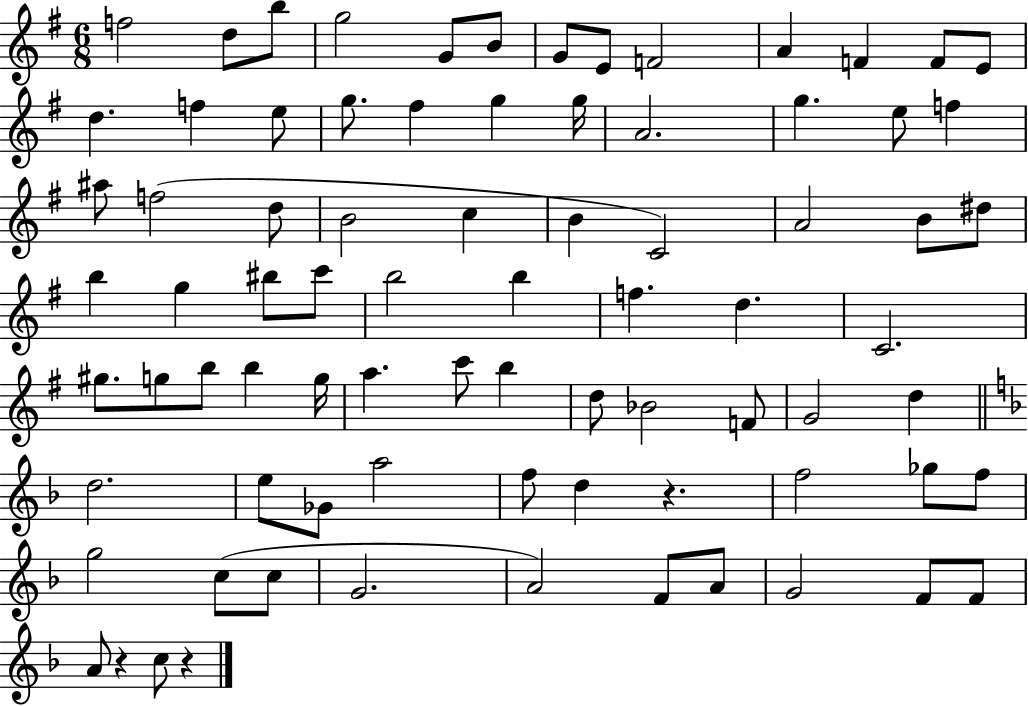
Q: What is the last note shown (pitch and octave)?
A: C5